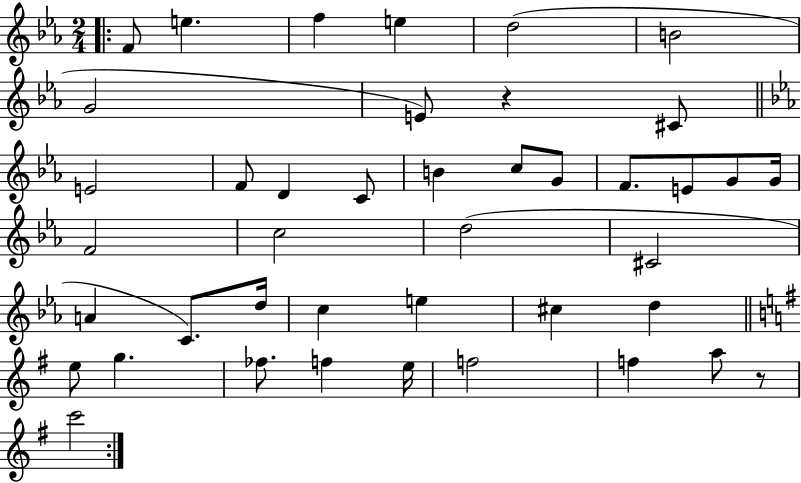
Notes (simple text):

F4/e E5/q. F5/q E5/q D5/h B4/h G4/h E4/e R/q C#4/e E4/h F4/e D4/q C4/e B4/q C5/e G4/e F4/e. E4/e G4/e G4/s F4/h C5/h D5/h C#4/h A4/q C4/e. D5/s C5/q E5/q C#5/q D5/q E5/e G5/q. Fb5/e. F5/q E5/s F5/h F5/q A5/e R/e C6/h